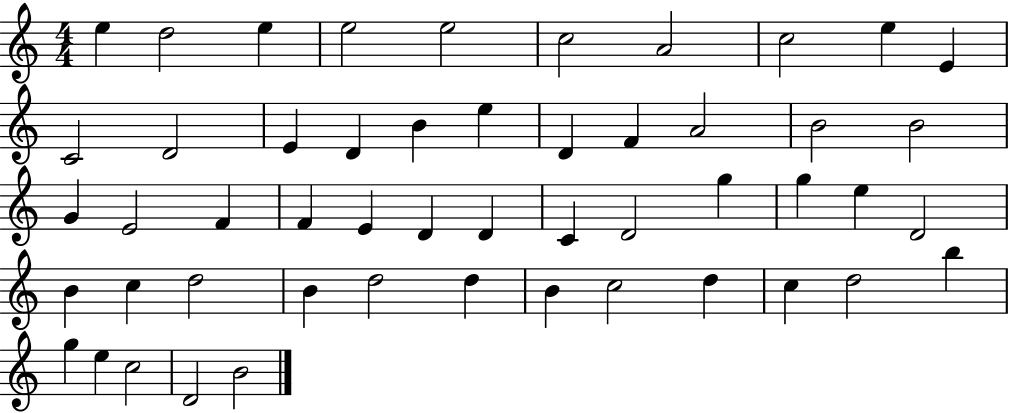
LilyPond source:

{
  \clef treble
  \numericTimeSignature
  \time 4/4
  \key c \major
  e''4 d''2 e''4 | e''2 e''2 | c''2 a'2 | c''2 e''4 e'4 | \break c'2 d'2 | e'4 d'4 b'4 e''4 | d'4 f'4 a'2 | b'2 b'2 | \break g'4 e'2 f'4 | f'4 e'4 d'4 d'4 | c'4 d'2 g''4 | g''4 e''4 d'2 | \break b'4 c''4 d''2 | b'4 d''2 d''4 | b'4 c''2 d''4 | c''4 d''2 b''4 | \break g''4 e''4 c''2 | d'2 b'2 | \bar "|."
}